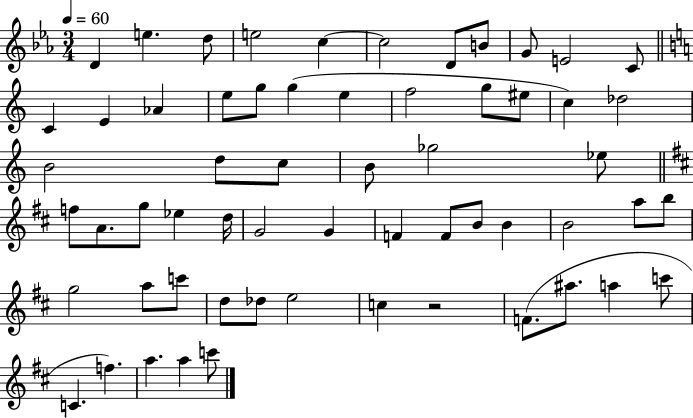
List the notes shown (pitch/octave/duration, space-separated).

D4/q E5/q. D5/e E5/h C5/q C5/h D4/e B4/e G4/e E4/h C4/e C4/q E4/q Ab4/q E5/e G5/e G5/q E5/q F5/h G5/e E#5/e C5/q Db5/h B4/h D5/e C5/e B4/e Gb5/h Eb5/e F5/e A4/e. G5/e Eb5/q D5/s G4/h G4/q F4/q F4/e B4/e B4/q B4/h A5/e B5/e G5/h A5/e C6/e D5/e Db5/e E5/h C5/q R/h F4/e. A#5/e. A5/q C6/e C4/q. F5/q. A5/q. A5/q C6/e